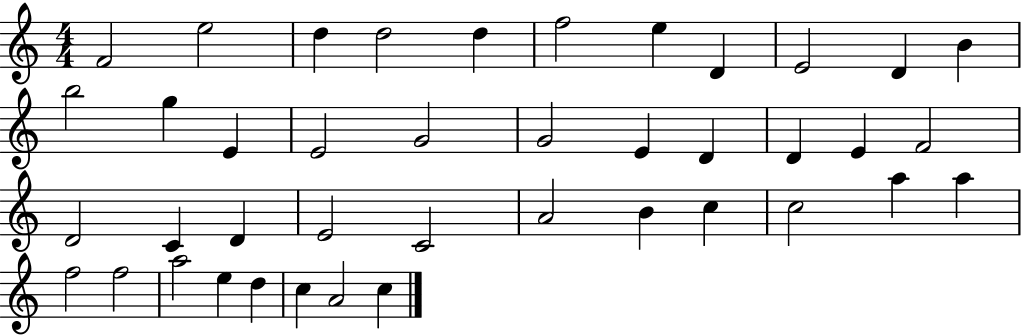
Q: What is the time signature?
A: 4/4